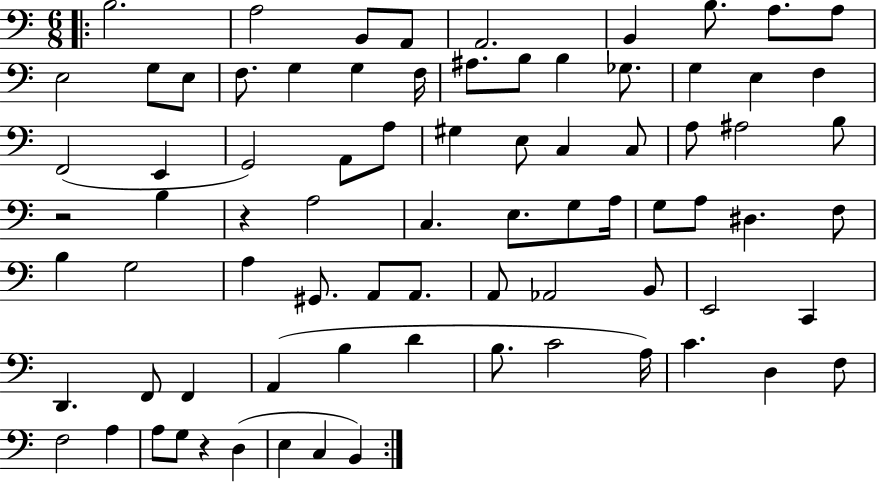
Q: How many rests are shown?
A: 3